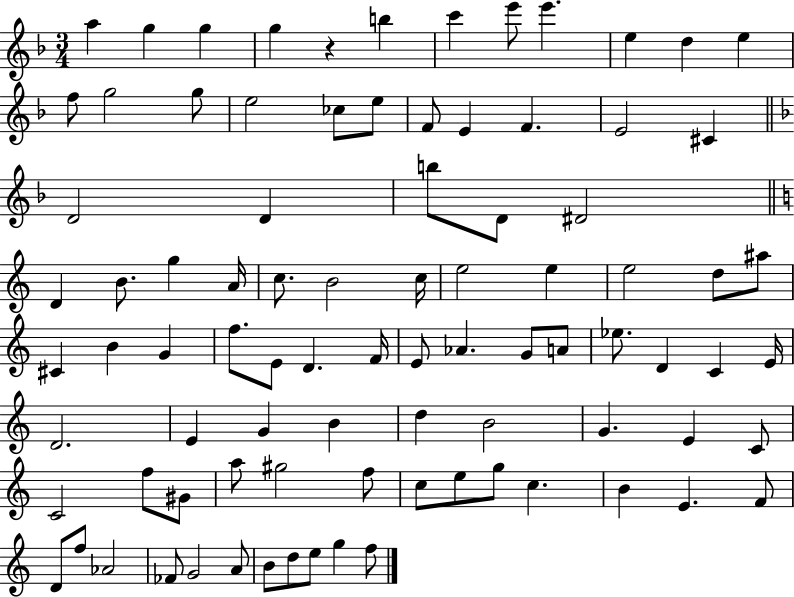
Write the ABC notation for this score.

X:1
T:
M:3/4
L:1/8
K:F
a2 g2 g2 | g2 z2 =b2 | c'2 e' e'3 | e2 d2 e2 |
f g4 g | e4 _c e | F E2 F3 | E4 ^C2 ||
K:F
D4 D2 | =b D ^D4 ||
K:C
D2 B3/2 g2 A/2 | c3/2 B4 c/2 | e4 e2 | e4 d ^a |
^C2 B2 G2 | f3/2 E D3 F/2 | E _A3 G =A | _e3/2 D2 C2 =E/2 |
D6 | E2 G2 B2 | d2 B4 | G3 E2 C |
C4 f ^G | a ^g4 f | c e g c3 | B2 E3 F |
D f _A4 | _F G4 A | B d e g2 f |]